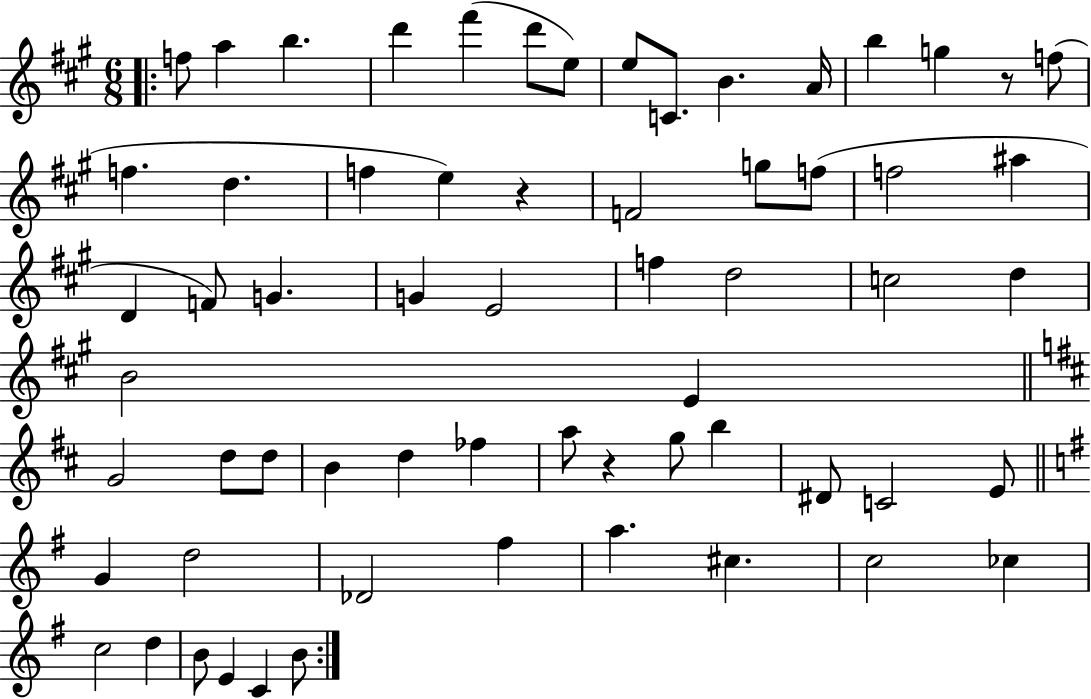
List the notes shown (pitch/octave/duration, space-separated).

F5/e A5/q B5/q. D6/q F#6/q D6/e E5/e E5/e C4/e. B4/q. A4/s B5/q G5/q R/e F5/e F5/q. D5/q. F5/q E5/q R/q F4/h G5/e F5/e F5/h A#5/q D4/q F4/e G4/q. G4/q E4/h F5/q D5/h C5/h D5/q B4/h E4/q G4/h D5/e D5/e B4/q D5/q Fb5/q A5/e R/q G5/e B5/q D#4/e C4/h E4/e G4/q D5/h Db4/h F#5/q A5/q. C#5/q. C5/h Cb5/q C5/h D5/q B4/e E4/q C4/q B4/e